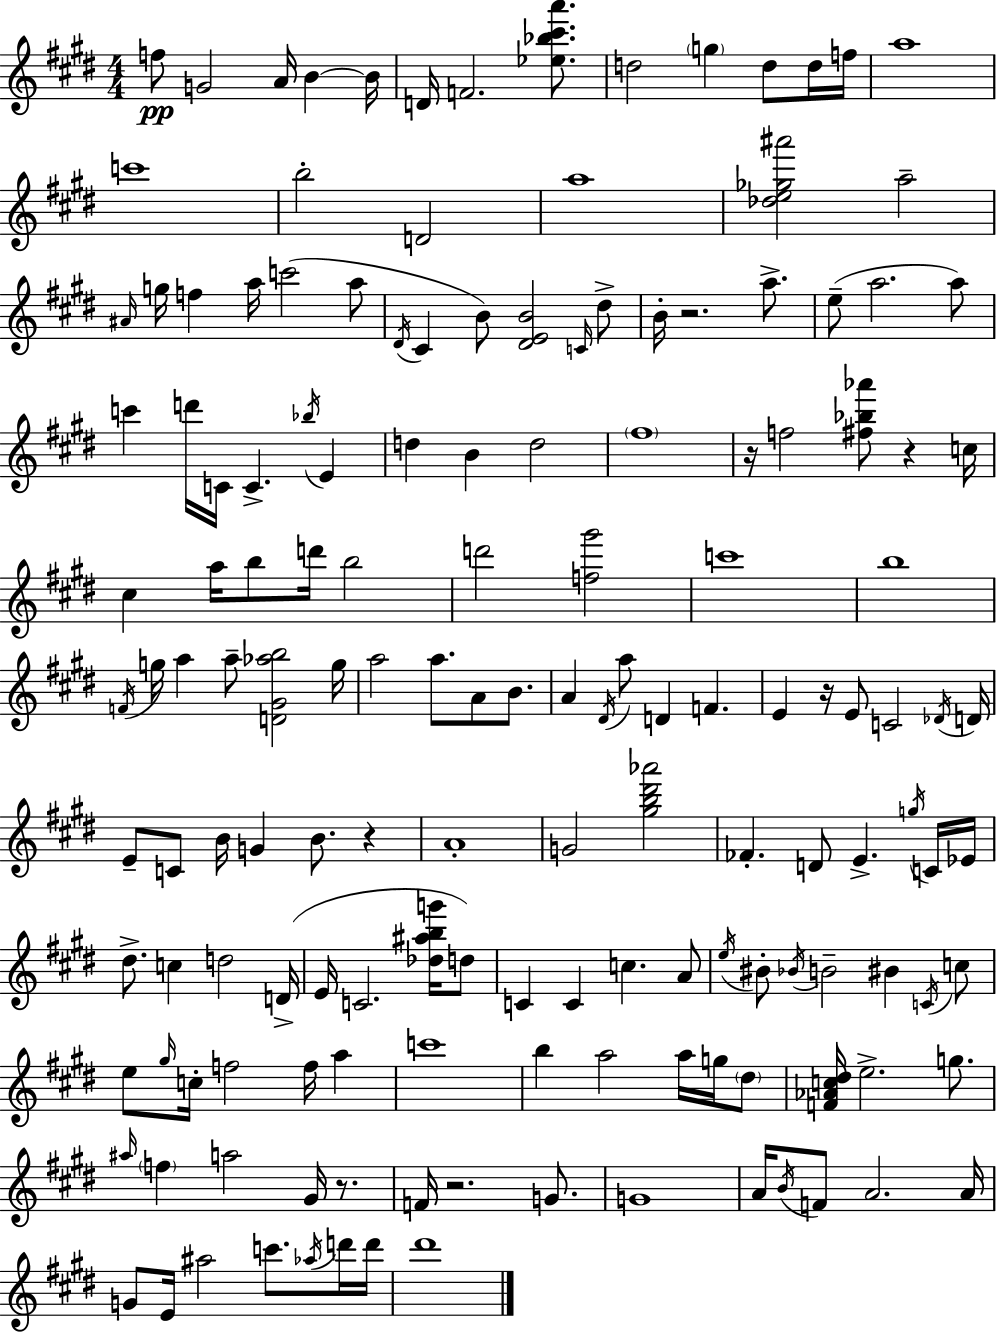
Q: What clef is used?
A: treble